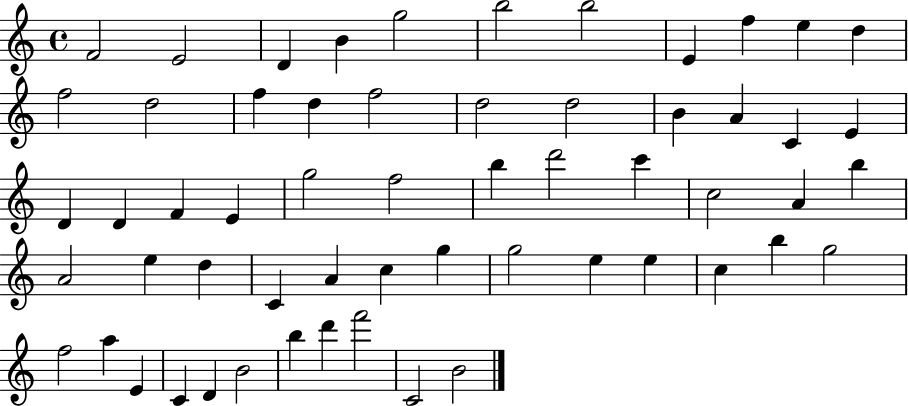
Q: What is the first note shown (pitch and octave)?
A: F4